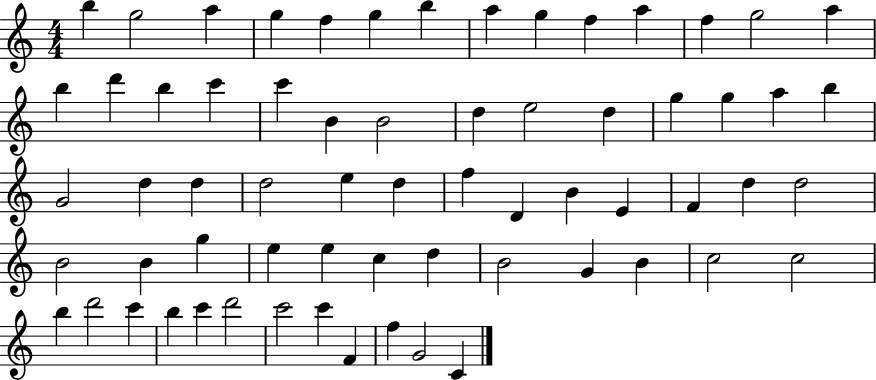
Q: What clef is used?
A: treble